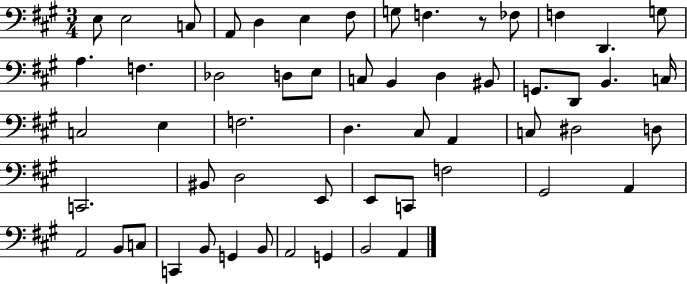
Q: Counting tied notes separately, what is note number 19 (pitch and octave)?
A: C3